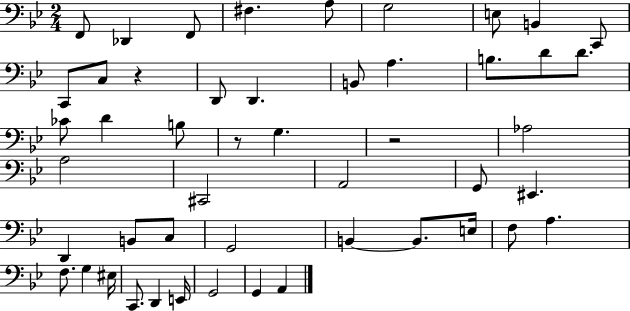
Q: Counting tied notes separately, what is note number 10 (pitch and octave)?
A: C2